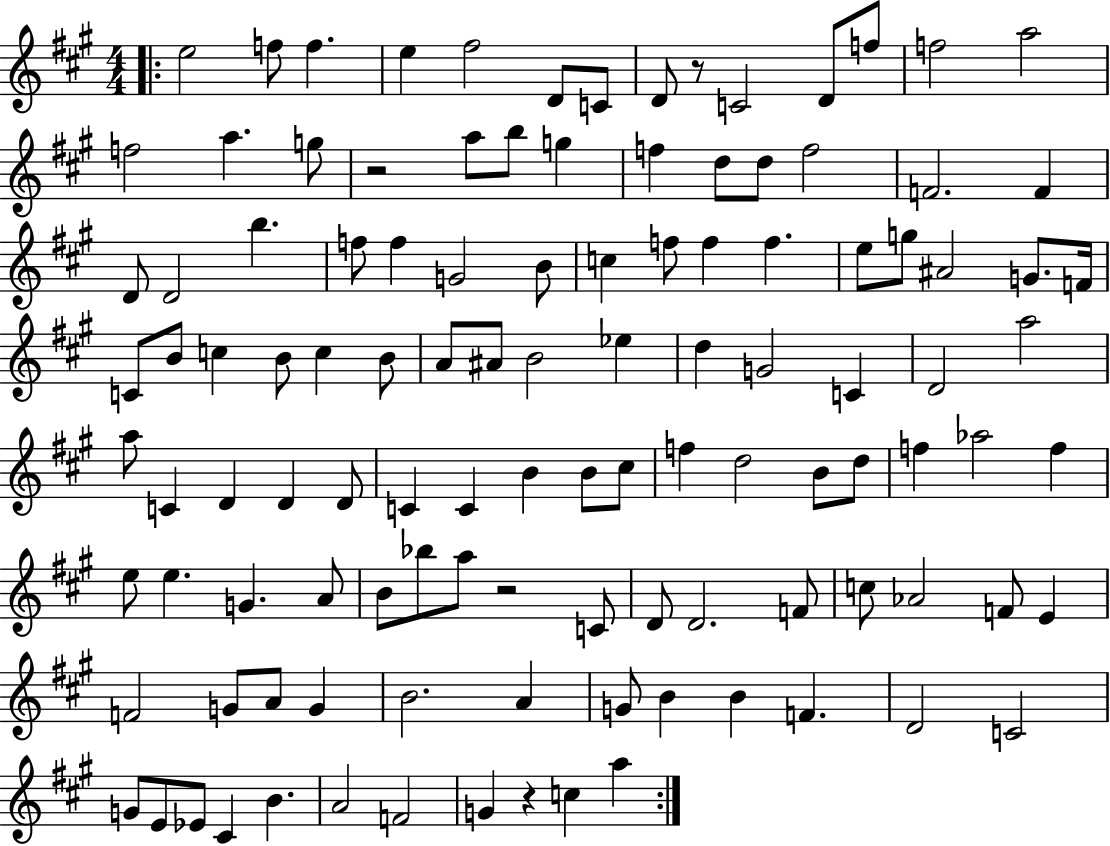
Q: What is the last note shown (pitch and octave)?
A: A5